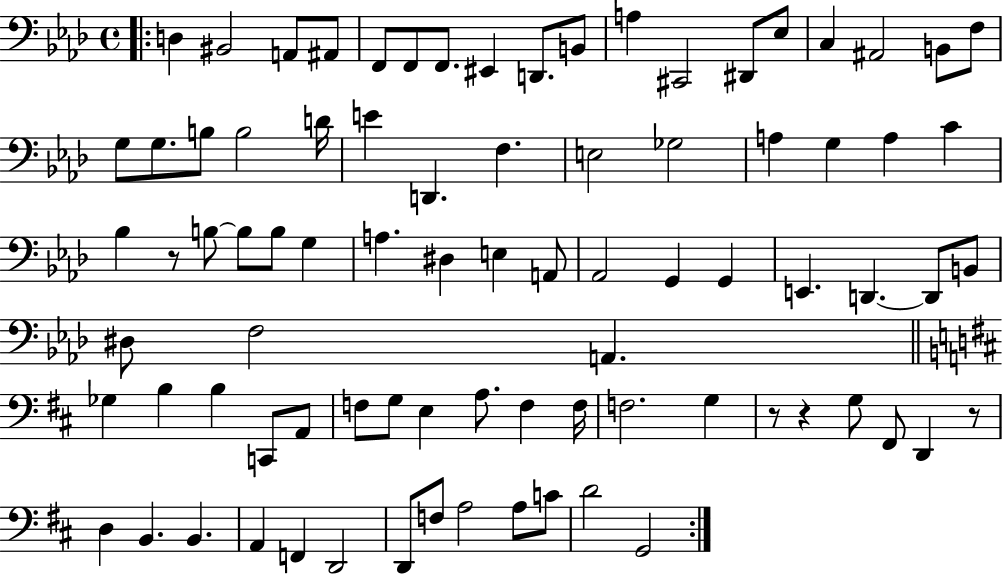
{
  \clef bass
  \time 4/4
  \defaultTimeSignature
  \key aes \major
  \repeat volta 2 { \bar ".|:" d4 bis,2 a,8 ais,8 | f,8 f,8 f,8. eis,4 d,8. b,8 | a4 cis,2 dis,8 ees8 | c4 ais,2 b,8 f8 | \break g8 g8. b8 b2 d'16 | e'4 d,4. f4. | e2 ges2 | a4 g4 a4 c'4 | \break bes4 r8 b8~ b8 b8 g4 | a4. dis4 e4 a,8 | aes,2 g,4 g,4 | e,4. d,4.~ d,8 b,8 | \break dis8 f2 a,4. | \bar "||" \break \key d \major ges4 b4 b4 c,8 a,8 | f8 g8 e4 a8. f4 f16 | f2. g4 | r8 r4 g8 fis,8 d,4 r8 | \break d4 b,4. b,4. | a,4 f,4 d,2 | d,8 f8 a2 a8 c'8 | d'2 g,2 | \break }
}